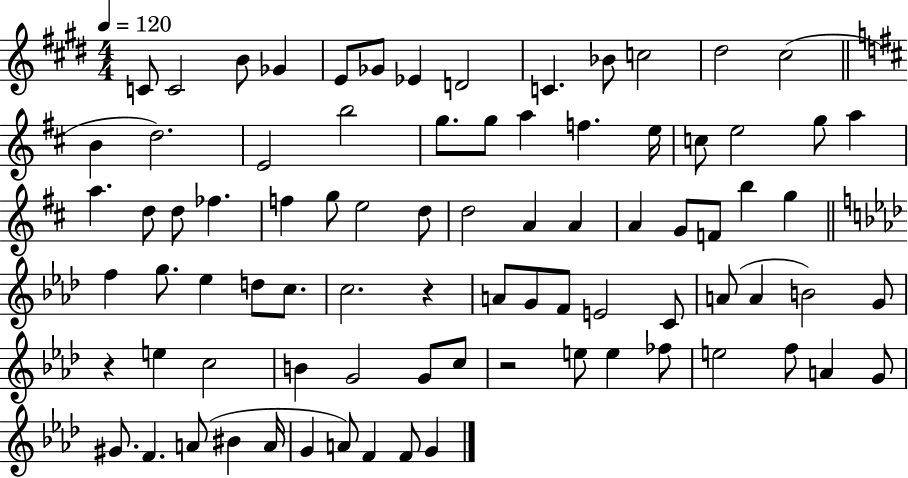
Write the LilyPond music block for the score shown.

{
  \clef treble
  \numericTimeSignature
  \time 4/4
  \key e \major
  \tempo 4 = 120
  c'8 c'2 b'8 ges'4 | e'8 ges'8 ees'4 d'2 | c'4. bes'8 c''2 | dis''2 cis''2( | \break \bar "||" \break \key d \major b'4 d''2.) | e'2 b''2 | g''8. g''8 a''4 f''4. e''16 | c''8 e''2 g''8 a''4 | \break a''4. d''8 d''8 fes''4. | f''4 g''8 e''2 d''8 | d''2 a'4 a'4 | a'4 g'8 f'8 b''4 g''4 | \break \bar "||" \break \key f \minor f''4 g''8. ees''4 d''8 c''8. | c''2. r4 | a'8 g'8 f'8 e'2 c'8 | a'8( a'4 b'2) g'8 | \break r4 e''4 c''2 | b'4 g'2 g'8 c''8 | r2 e''8 e''4 fes''8 | e''2 f''8 a'4 g'8 | \break gis'8. f'4. a'8( bis'4 a'16 | g'4 a'8) f'4 f'8 g'4 | \bar "|."
}